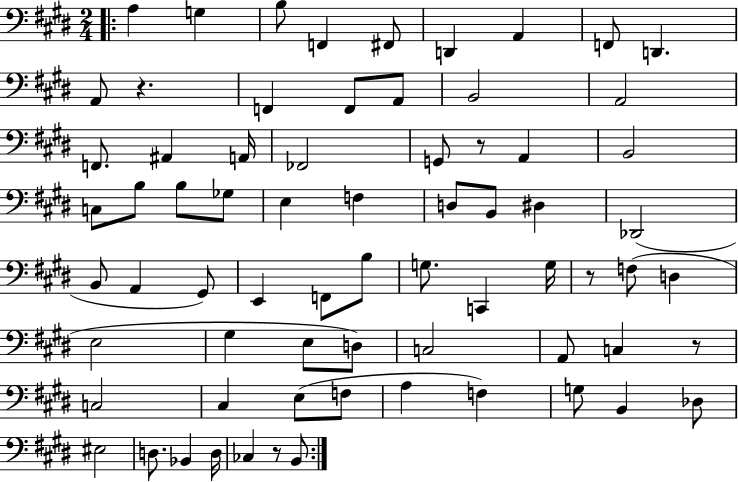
X:1
T:
M:2/4
L:1/8
K:E clef=bass
|: A,2 =G,2 | B, =F,,2 ^F,, | =D,,2 A,,2 | =F,, =D,,3 |
A,, z3 | =F,,2 =F,, A,, | B,,4 | A,,4 |
=F,,3/2 ^A,,2 =A,,/2 | _F,,4 | =G,, z A,,2 | B,,4 |
=C, B, B, _G, | E,2 =F,2 | =D, B,, ^D,2 | (_D,,4 |
B,, A,,2 G,,) | E,,2 =F,, B, | =G,3/2 =C,,2 =G,/2 | z (=F, =D,2 |
E,4 | G,2 E, =D,) | =C,4 | A,, =C,2 z |
=C,4 | C,2 (E, =F, | A,2 =F,2) | =G, B,,2 _D, |
^E,4 | =D,3/2 _B,,2 =D,/2 | _C,2 z B,, :|